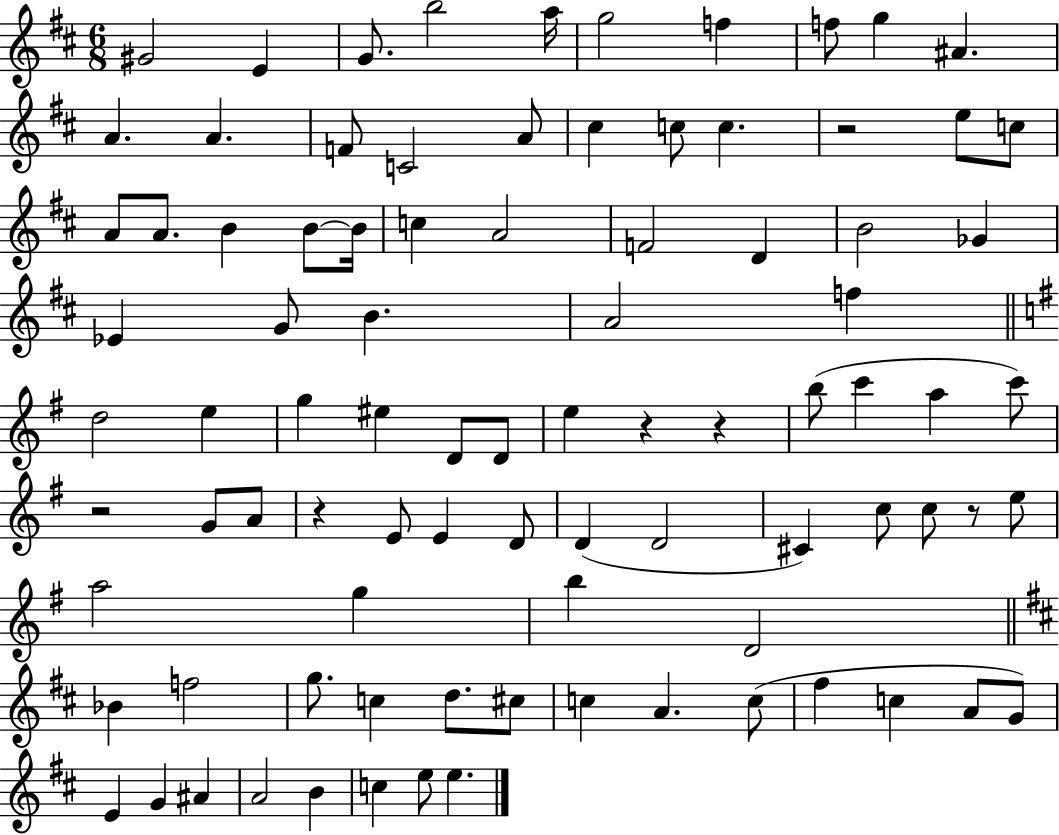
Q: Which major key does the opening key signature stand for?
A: D major